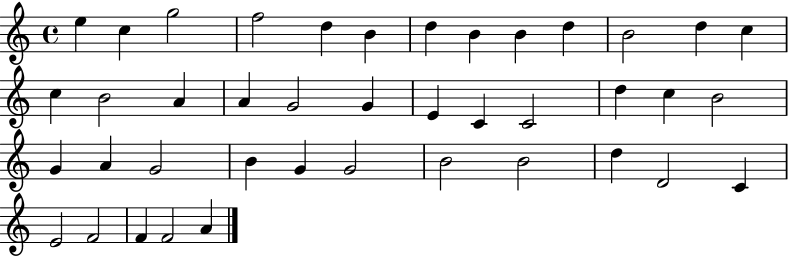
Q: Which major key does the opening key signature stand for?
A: C major